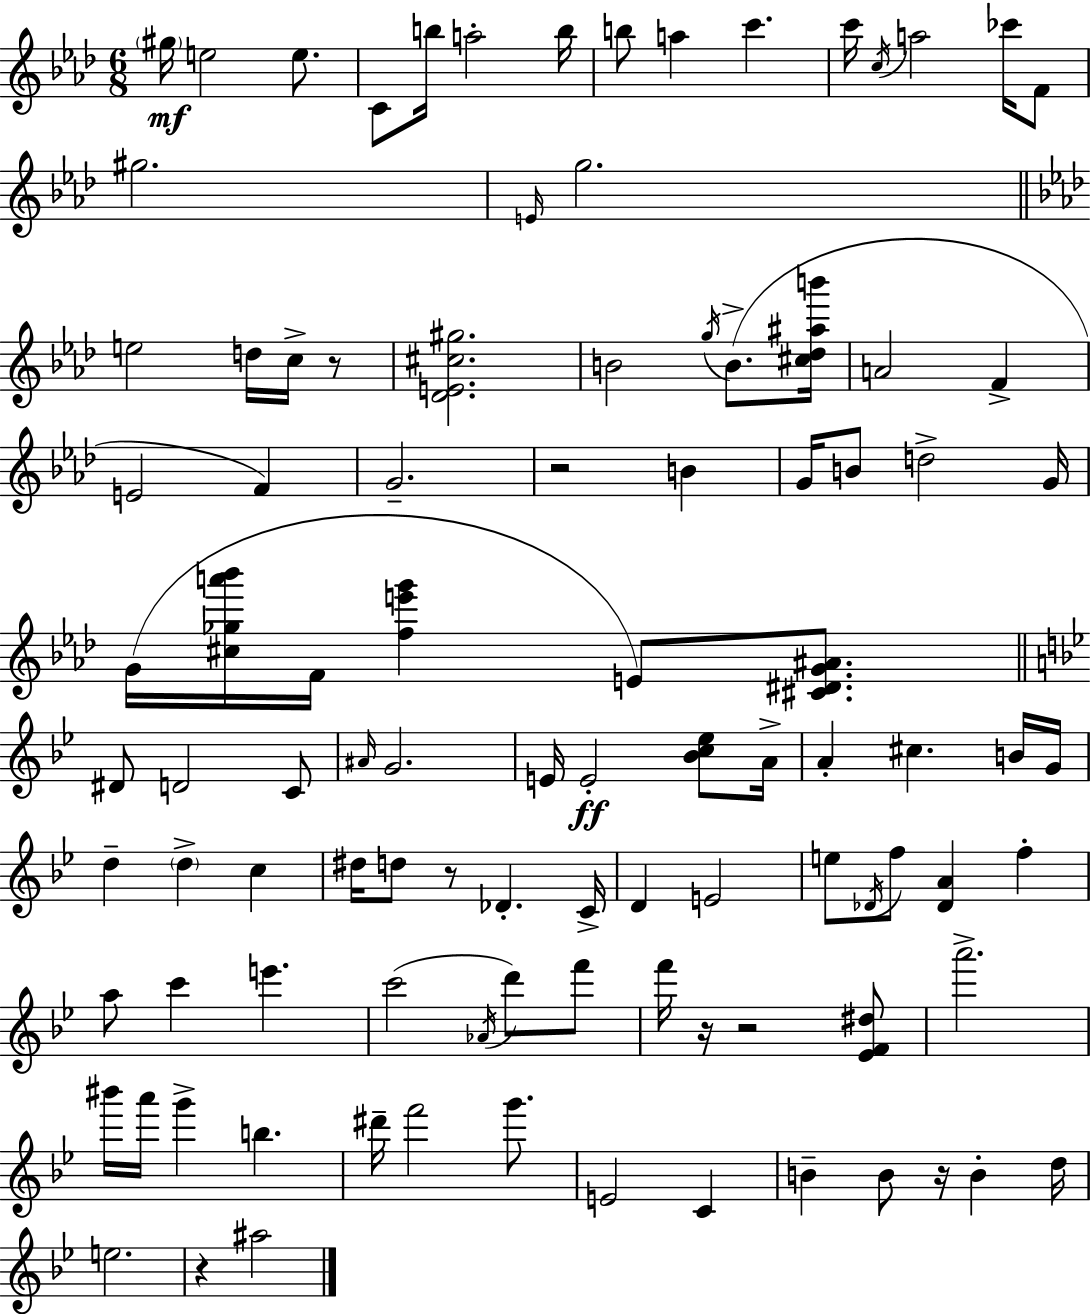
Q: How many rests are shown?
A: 7